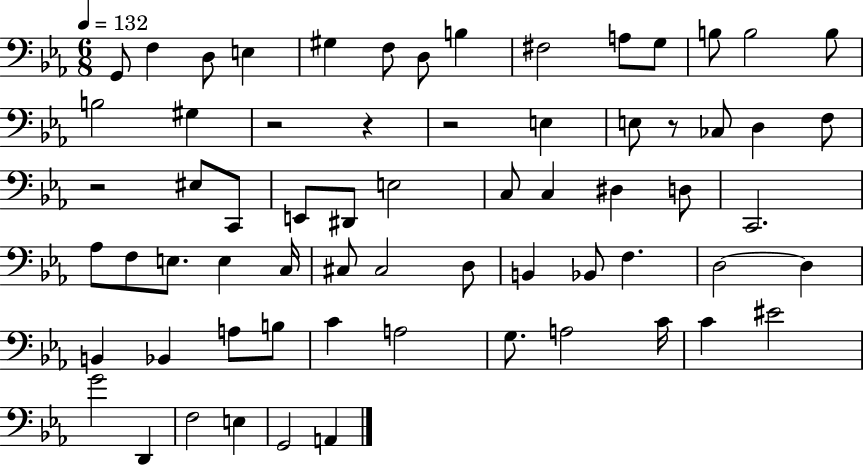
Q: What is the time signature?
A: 6/8